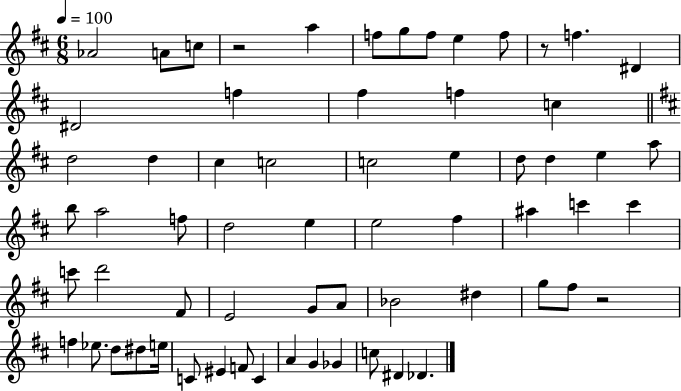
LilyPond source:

{
  \clef treble
  \numericTimeSignature
  \time 6/8
  \key d \major
  \tempo 4 = 100
  aes'2 a'8 c''8 | r2 a''4 | f''8 g''8 f''8 e''4 f''8 | r8 f''4. dis'4 | \break dis'2 f''4 | fis''4 f''4 c''4 | \bar "||" \break \key d \major d''2 d''4 | cis''4 c''2 | c''2 e''4 | d''8 d''4 e''4 a''8 | \break b''8 a''2 f''8 | d''2 e''4 | e''2 fis''4 | ais''4 c'''4 c'''4 | \break c'''8 d'''2 fis'8 | e'2 g'8 a'8 | bes'2 dis''4 | g''8 fis''8 r2 | \break f''4 ees''8. d''8 dis''8 e''16 | c'8 eis'4 f'8 c'4 | a'4 g'4 ges'4 | c''8 dis'4 des'4. | \break \bar "|."
}